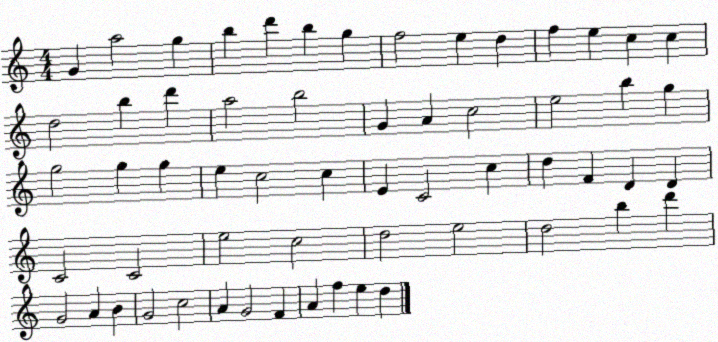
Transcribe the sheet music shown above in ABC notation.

X:1
T:
M:4/4
L:1/8
K:C
G2 a4 g2 | b2 d'2 b2 g2 | f4 e2 d2 | f2 e2 c2 c2 |
d4 b2 d'2 | a4 b4 | G2 A2 c4 | e4 b2 g2 |
g4 g2 g2 | e2 c4 c2 | E2 C4 c2 | d2 F2 D2 D2 |
C4 C4 | e4 c4 | d4 e4 | d4 b2 d'2 |
G4 A2 B2 | G4 c4 | A2 G4 F2 | A2 f2 e2 d2 |]